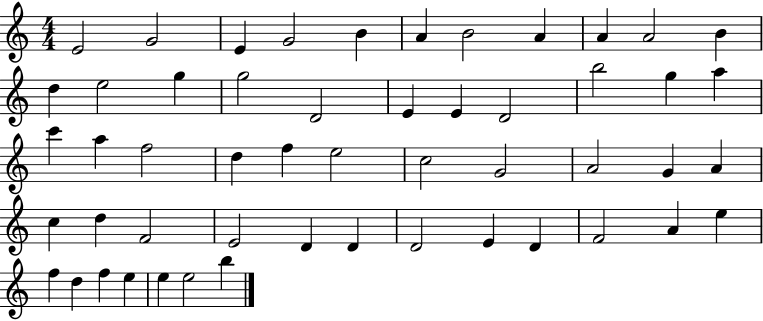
{
  \clef treble
  \numericTimeSignature
  \time 4/4
  \key c \major
  e'2 g'2 | e'4 g'2 b'4 | a'4 b'2 a'4 | a'4 a'2 b'4 | \break d''4 e''2 g''4 | g''2 d'2 | e'4 e'4 d'2 | b''2 g''4 a''4 | \break c'''4 a''4 f''2 | d''4 f''4 e''2 | c''2 g'2 | a'2 g'4 a'4 | \break c''4 d''4 f'2 | e'2 d'4 d'4 | d'2 e'4 d'4 | f'2 a'4 e''4 | \break f''4 d''4 f''4 e''4 | e''4 e''2 b''4 | \bar "|."
}